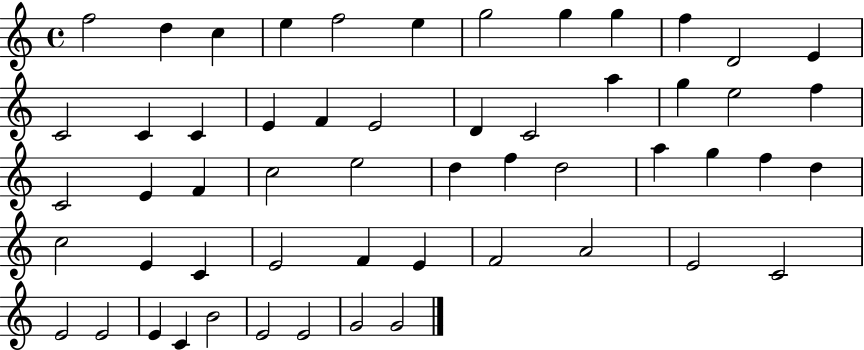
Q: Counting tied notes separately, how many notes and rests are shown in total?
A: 55